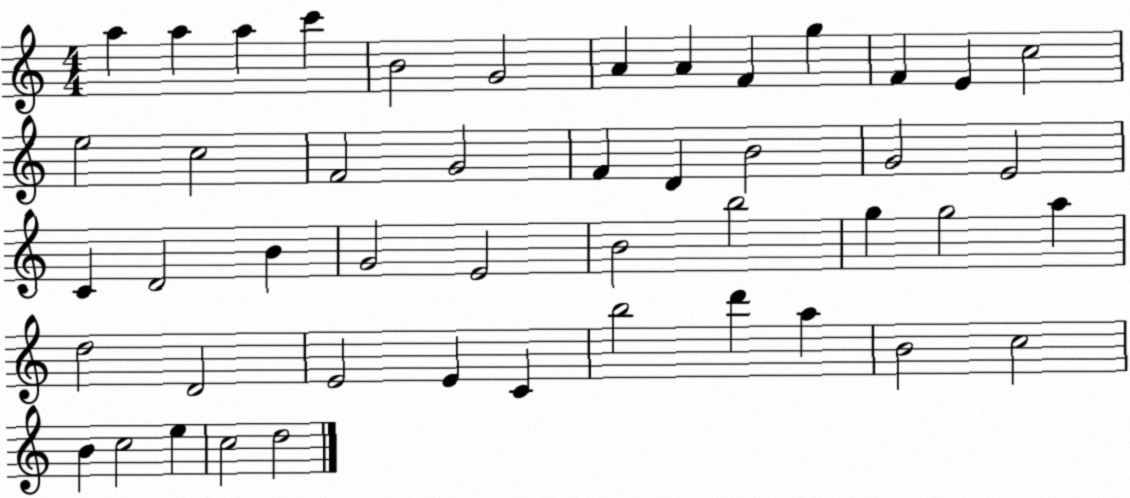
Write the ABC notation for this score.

X:1
T:
M:4/4
L:1/8
K:C
a2 a2 a2 c'2 | B4 G4 | A2 A2 F2 g2 | F2 E2 c4 |
e4 c4 | F4 G4 | F2 D2 B4 | G4 E4 |
C2 D4 B2 | G4 E4 | B4 b4 | g2 g4 a2 |
d4 D4 | E4 E2 C2 | b4 d'2 a2 | B4 c4 |
B2 c4 e2 | c4 d4 |]